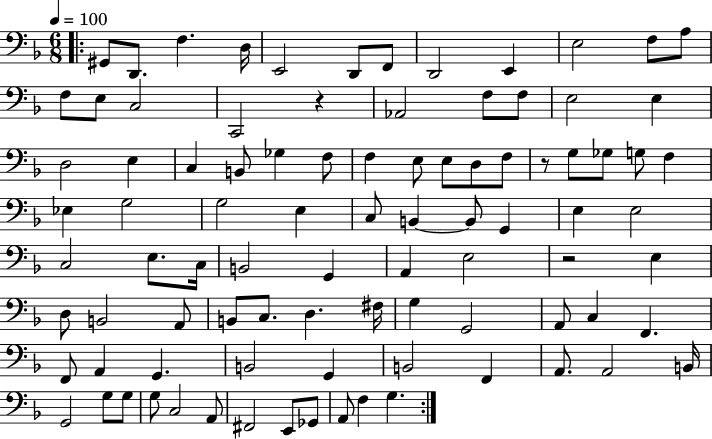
{
  \clef bass
  \numericTimeSignature
  \time 6/8
  \key f \major
  \tempo 4 = 100
  \repeat volta 2 { \bar ".|:" gis,8 d,8. f4. d16 | e,2 d,8 f,8 | d,2 e,4 | e2 f8 a8 | \break f8 e8 c2 | c,2 r4 | aes,2 f8 f8 | e2 e4 | \break d2 e4 | c4 b,8 ges4 f8 | f4 e8 e8 d8 f8 | r8 g8 ges8 g8 f4 | \break ees4 g2 | g2 e4 | c8 b,4~ b,8 g,4 | e4 e2 | \break c2 e8. c16 | b,2 g,4 | a,4 e2 | r2 e4 | \break d8 b,2 a,8 | b,8 c8. d4. fis16 | g4 g,2 | a,8 c4 f,4. | \break f,8 a,4 g,4. | b,2 g,4 | b,2 f,4 | a,8. a,2 b,16 | \break g,2 g8 g8 | g8 c2 a,8 | fis,2 e,8 ges,8 | a,8 f4 g4. | \break }
}